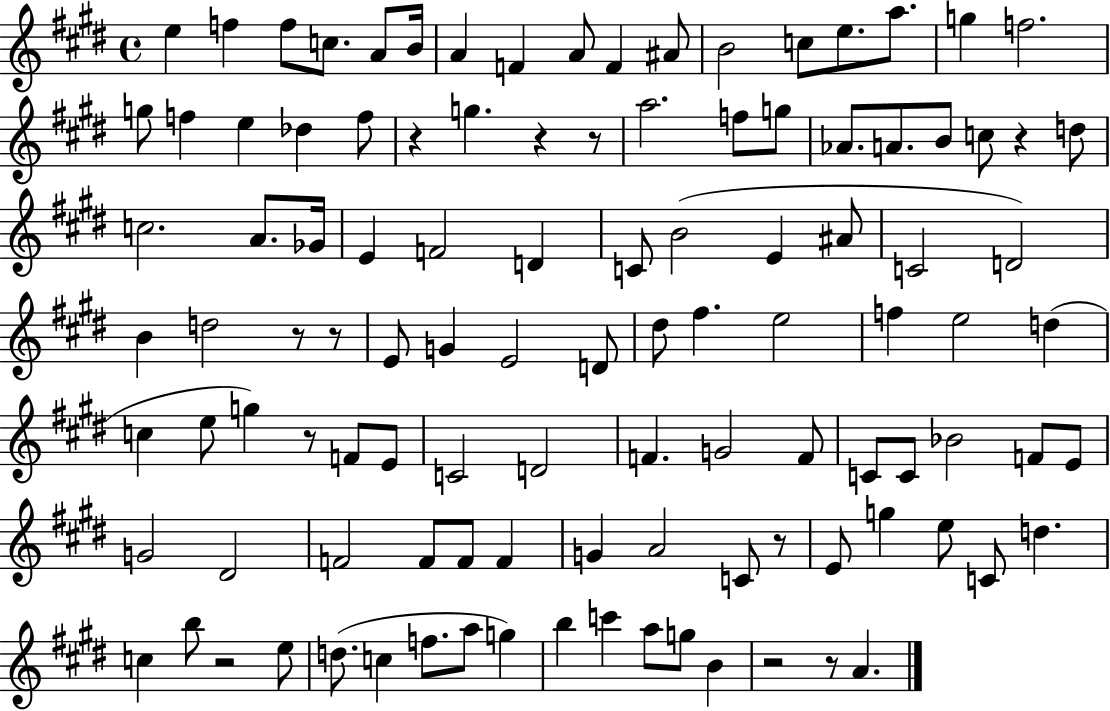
X:1
T:
M:C
L:1/8
K:E
e2 =f2 =f =c3/2 A B/2 | A2 =F2 A =F2 ^A | B4 =c e3/2 a3/2 | =g2 =f6 |
=g =f2 e2 _d2 =f | z2 =g3 z2 z | a6 =f =g | _A3/2 =A3/2 B =c z2 =d |
=c6 A3/2 _G/2 | E2 =F4 =D2 | =C (B4 E2 ^A | =C4 =D4) |
B2 =d4 z z | E =G2 E4 =D | d f3 e4 | =f2 e4 (=d2 |
=c2 e =g2) z =F E | =C4 =D4 | =F3 =G4 =F | =C =C _B4 =F E |
=G4 D4 | =F4 =F =F =F2 | =G2 A4 =C z | E =g2 e =C =d3 |
=c2 b z4 e | (=d3/2 =c2 =f3/2 a =g2) | b2 =c'2 a =g B2 | z4 z A3 |]